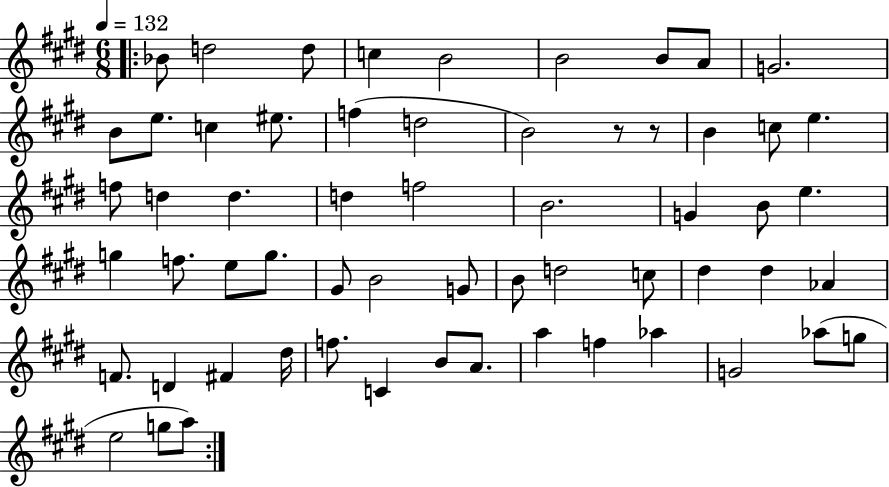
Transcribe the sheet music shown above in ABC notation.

X:1
T:
M:6/8
L:1/8
Q:1/4=132
K:E
|: _B =d4 =d | =c2 B4 | B4 B A | =G6 |
B e3/2 =c2 ^e3/2 | (=f2 =d4 | B4) z z | B2 =c e3 |
=f =d2 =d3 | =d2 =f4 | B6 | =G2 B e3 |
=g2 =f3/2 e =g3/2 | G B4 =G | B =d4 =c | d2 d2 _A2 |
=F3/2 =D2 ^F2 ^d/2 | =f3/2 =C2 B A3/2 | a2 =f2 _a2 | =G4 (_a =g |
e4 =g a) :|